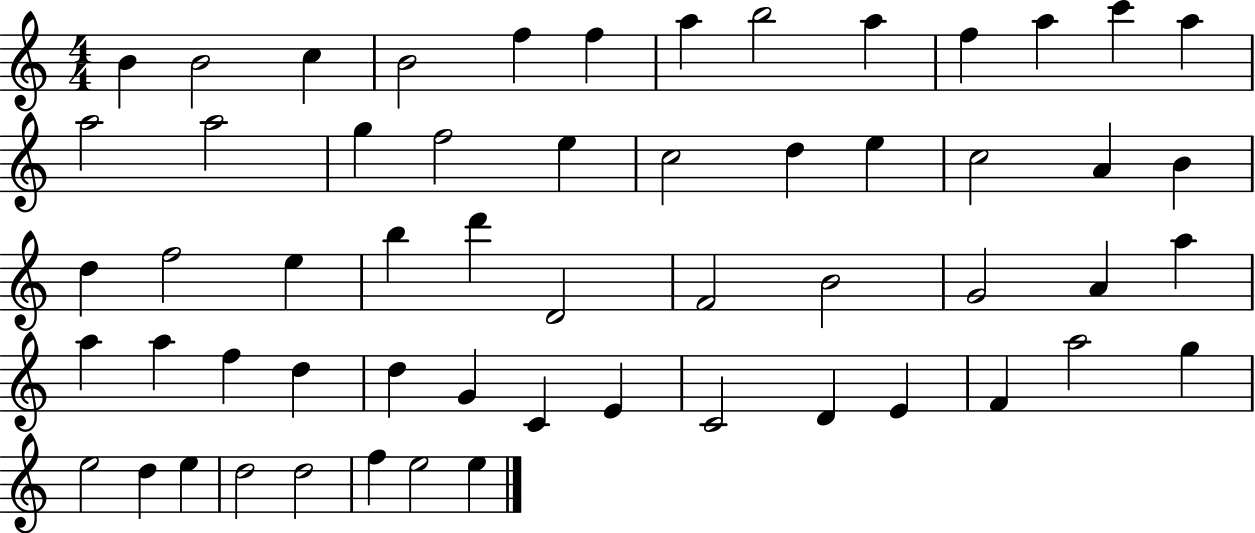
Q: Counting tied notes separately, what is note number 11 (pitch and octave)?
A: A5